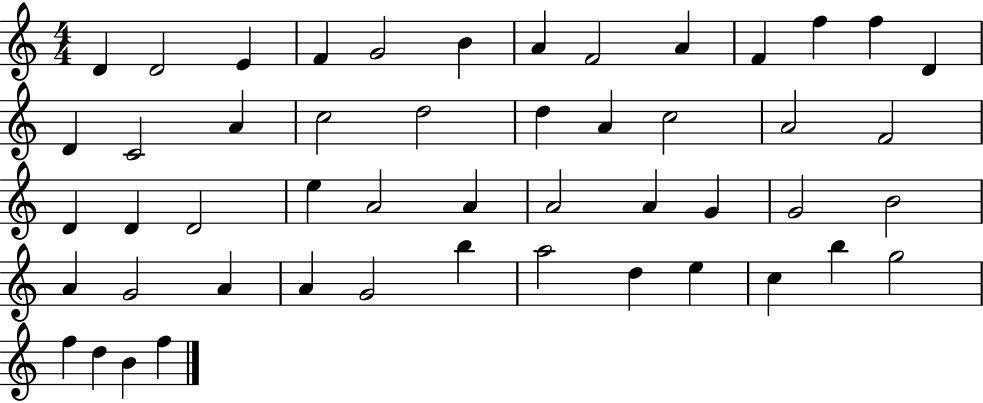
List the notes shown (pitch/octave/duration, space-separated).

D4/q D4/h E4/q F4/q G4/h B4/q A4/q F4/h A4/q F4/q F5/q F5/q D4/q D4/q C4/h A4/q C5/h D5/h D5/q A4/q C5/h A4/h F4/h D4/q D4/q D4/h E5/q A4/h A4/q A4/h A4/q G4/q G4/h B4/h A4/q G4/h A4/q A4/q G4/h B5/q A5/h D5/q E5/q C5/q B5/q G5/h F5/q D5/q B4/q F5/q